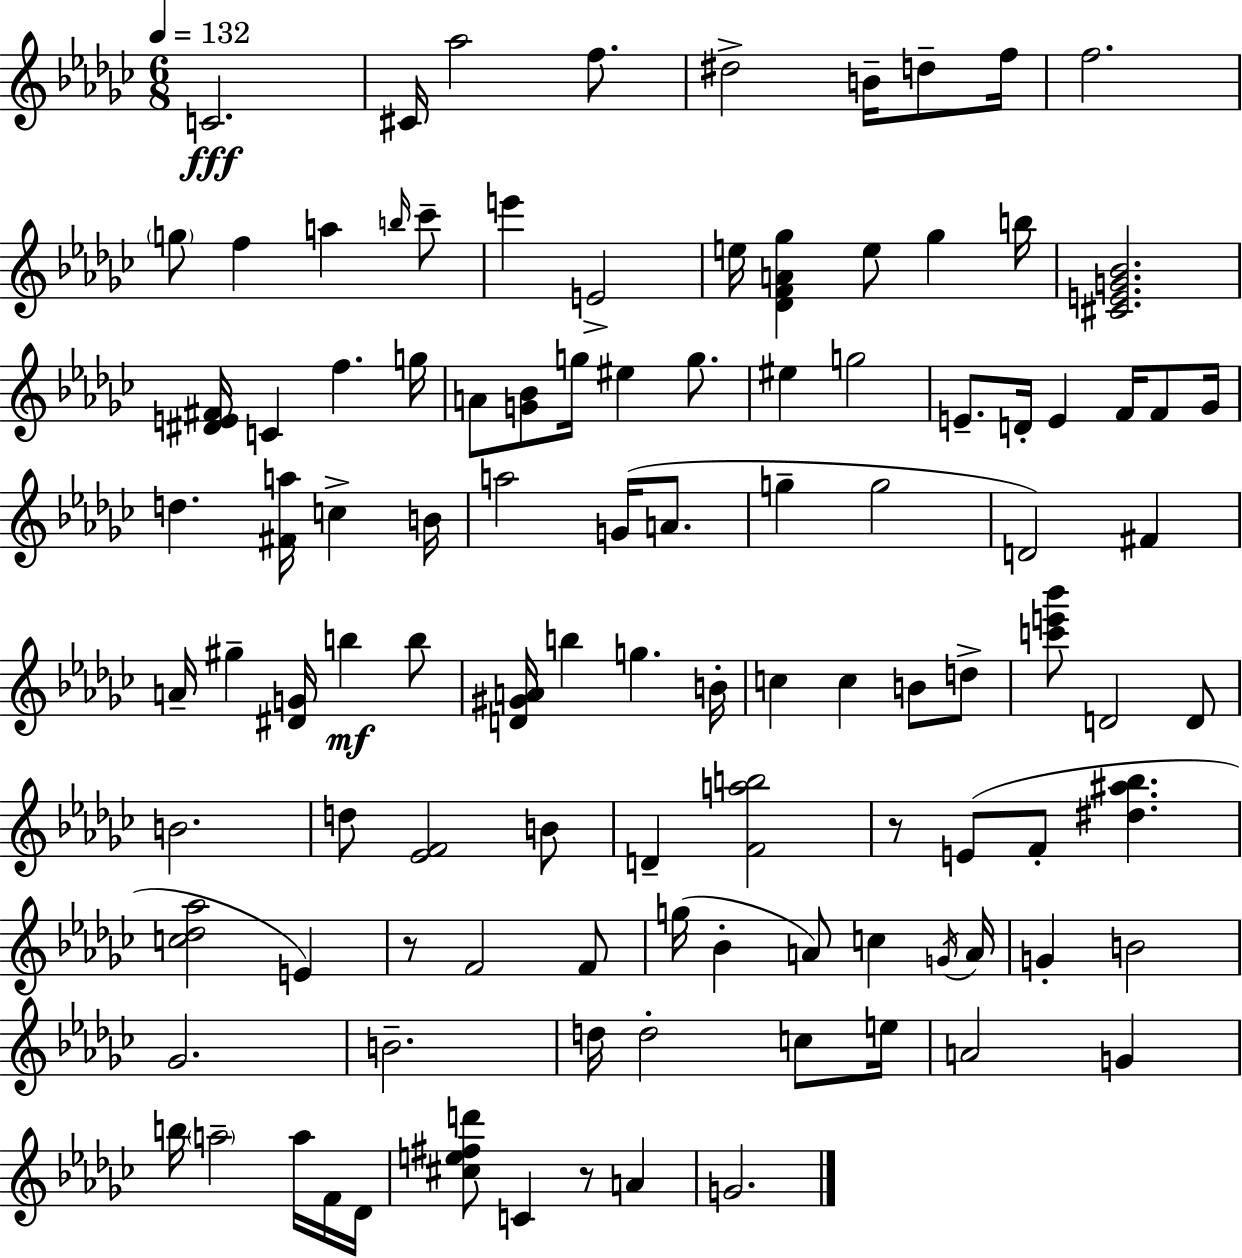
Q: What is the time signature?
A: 6/8